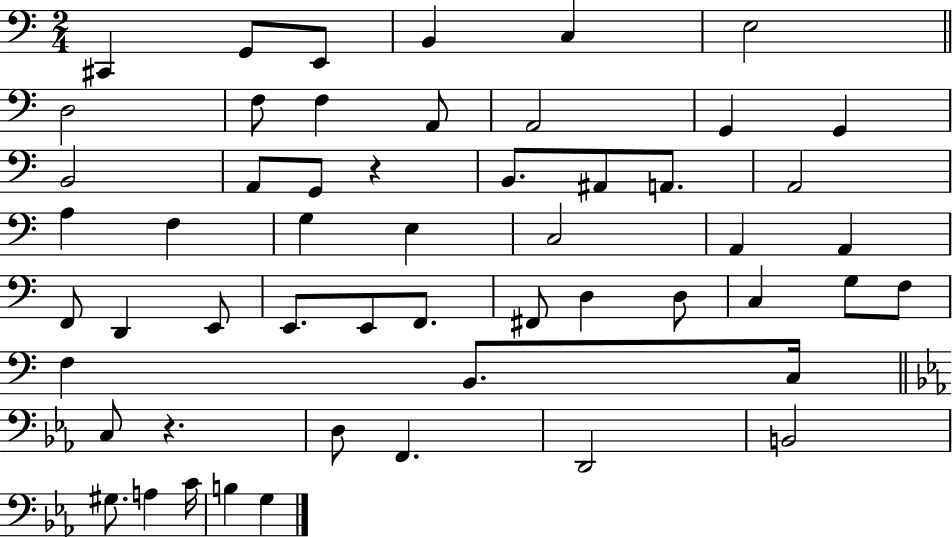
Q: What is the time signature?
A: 2/4